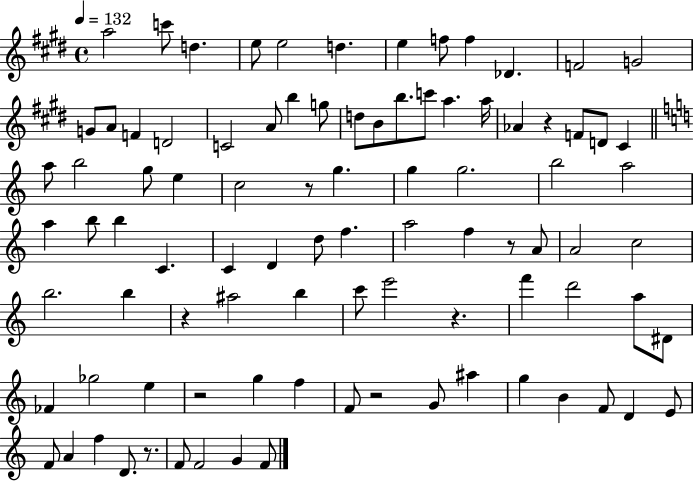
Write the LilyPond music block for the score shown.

{
  \clef treble
  \time 4/4
  \defaultTimeSignature
  \key e \major
  \tempo 4 = 132
  a''2 c'''8 d''4. | e''8 e''2 d''4. | e''4 f''8 f''4 des'4. | f'2 g'2 | \break g'8 a'8 f'4 d'2 | c'2 a'8 b''4 g''8 | d''8 b'8 b''8. c'''8 a''4. a''16 | aes'4 r4 f'8 d'8 cis'4 | \break \bar "||" \break \key a \minor a''8 b''2 g''8 e''4 | c''2 r8 g''4. | g''4 g''2. | b''2 a''2 | \break a''4 b''8 b''4 c'4. | c'4 d'4 d''8 f''4. | a''2 f''4 r8 a'8 | a'2 c''2 | \break b''2. b''4 | r4 ais''2 b''4 | c'''8 e'''2 r4. | f'''4 d'''2 a''8 dis'8 | \break fes'4 ges''2 e''4 | r2 g''4 f''4 | f'8 r2 g'8 ais''4 | g''4 b'4 f'8 d'4 e'8 | \break f'8 a'4 f''4 d'8. r8. | f'8 f'2 g'4 f'8 | \bar "|."
}